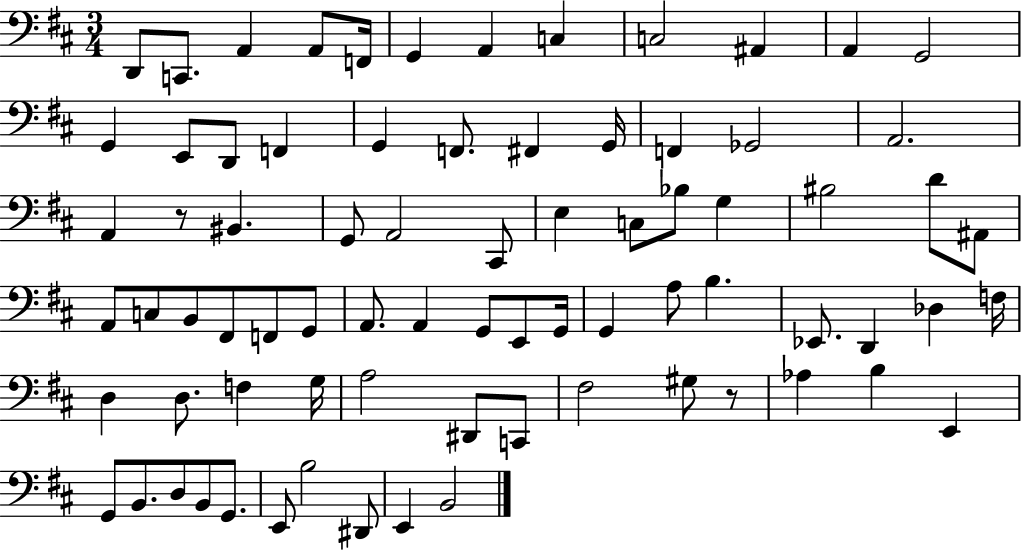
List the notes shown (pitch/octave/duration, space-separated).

D2/e C2/e. A2/q A2/e F2/s G2/q A2/q C3/q C3/h A#2/q A2/q G2/h G2/q E2/e D2/e F2/q G2/q F2/e. F#2/q G2/s F2/q Gb2/h A2/h. A2/q R/e B#2/q. G2/e A2/h C#2/e E3/q C3/e Bb3/e G3/q B#3/h D4/e A#2/e A2/e C3/e B2/e F#2/e F2/e G2/e A2/e. A2/q G2/e E2/e G2/s G2/q A3/e B3/q. Eb2/e. D2/q Db3/q F3/s D3/q D3/e. F3/q G3/s A3/h D#2/e C2/e F#3/h G#3/e R/e Ab3/q B3/q E2/q G2/e B2/e. D3/e B2/e G2/e. E2/e B3/h D#2/e E2/q B2/h